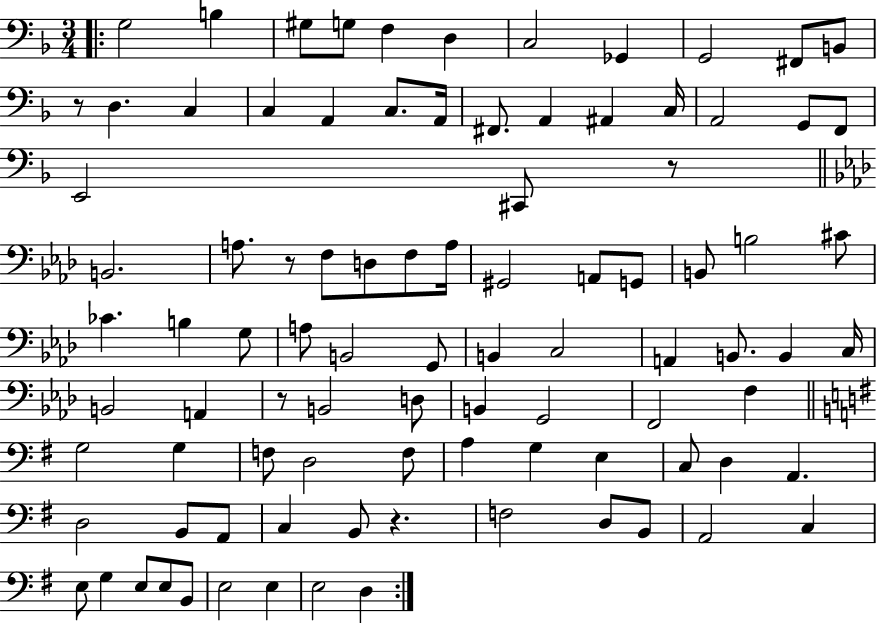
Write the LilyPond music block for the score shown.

{
  \clef bass
  \numericTimeSignature
  \time 3/4
  \key f \major
  \repeat volta 2 { \bar ".|:" g2 b4 | gis8 g8 f4 d4 | c2 ges,4 | g,2 fis,8 b,8 | \break r8 d4. c4 | c4 a,4 c8. a,16 | fis,8. a,4 ais,4 c16 | a,2 g,8 f,8 | \break e,2 cis,8 r8 | \bar "||" \break \key aes \major b,2. | a8. r8 f8 d8 f8 a16 | gis,2 a,8 g,8 | b,8 b2 cis'8 | \break ces'4. b4 g8 | a8 b,2 g,8 | b,4 c2 | a,4 b,8. b,4 c16 | \break b,2 a,4 | r8 b,2 d8 | b,4 g,2 | f,2 f4 | \break \bar "||" \break \key g \major g2 g4 | f8 d2 f8 | a4 g4 e4 | c8 d4 a,4. | \break d2 b,8 a,8 | c4 b,8 r4. | f2 d8 b,8 | a,2 c4 | \break e8 g4 e8 e8 b,8 | e2 e4 | e2 d4 | }
}